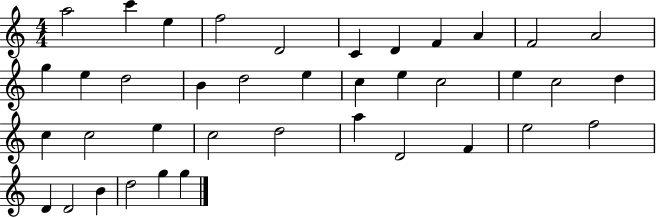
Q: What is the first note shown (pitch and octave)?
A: A5